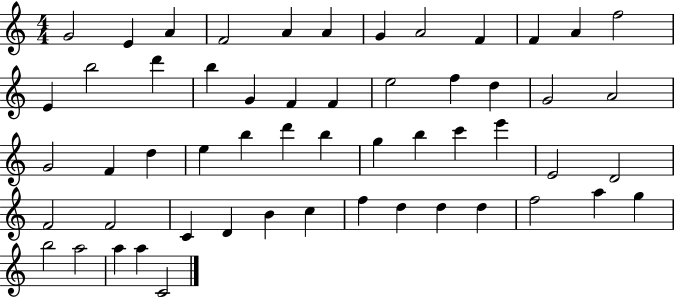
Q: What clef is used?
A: treble